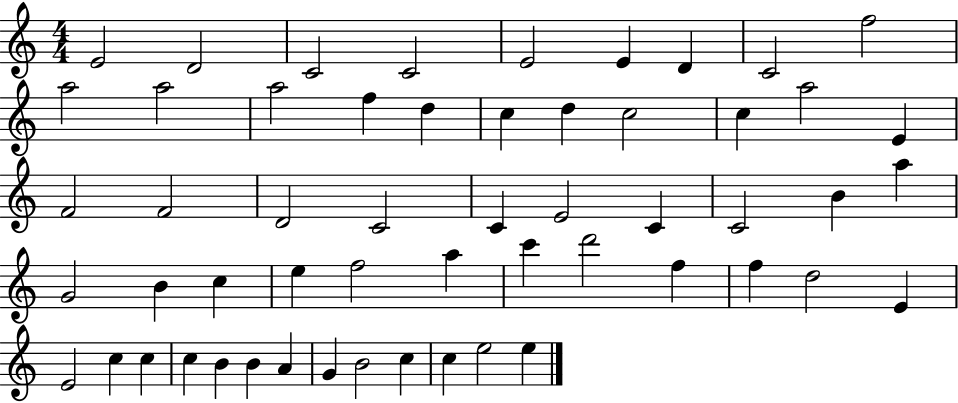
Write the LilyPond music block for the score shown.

{
  \clef treble
  \numericTimeSignature
  \time 4/4
  \key c \major
  e'2 d'2 | c'2 c'2 | e'2 e'4 d'4 | c'2 f''2 | \break a''2 a''2 | a''2 f''4 d''4 | c''4 d''4 c''2 | c''4 a''2 e'4 | \break f'2 f'2 | d'2 c'2 | c'4 e'2 c'4 | c'2 b'4 a''4 | \break g'2 b'4 c''4 | e''4 f''2 a''4 | c'''4 d'''2 f''4 | f''4 d''2 e'4 | \break e'2 c''4 c''4 | c''4 b'4 b'4 a'4 | g'4 b'2 c''4 | c''4 e''2 e''4 | \break \bar "|."
}